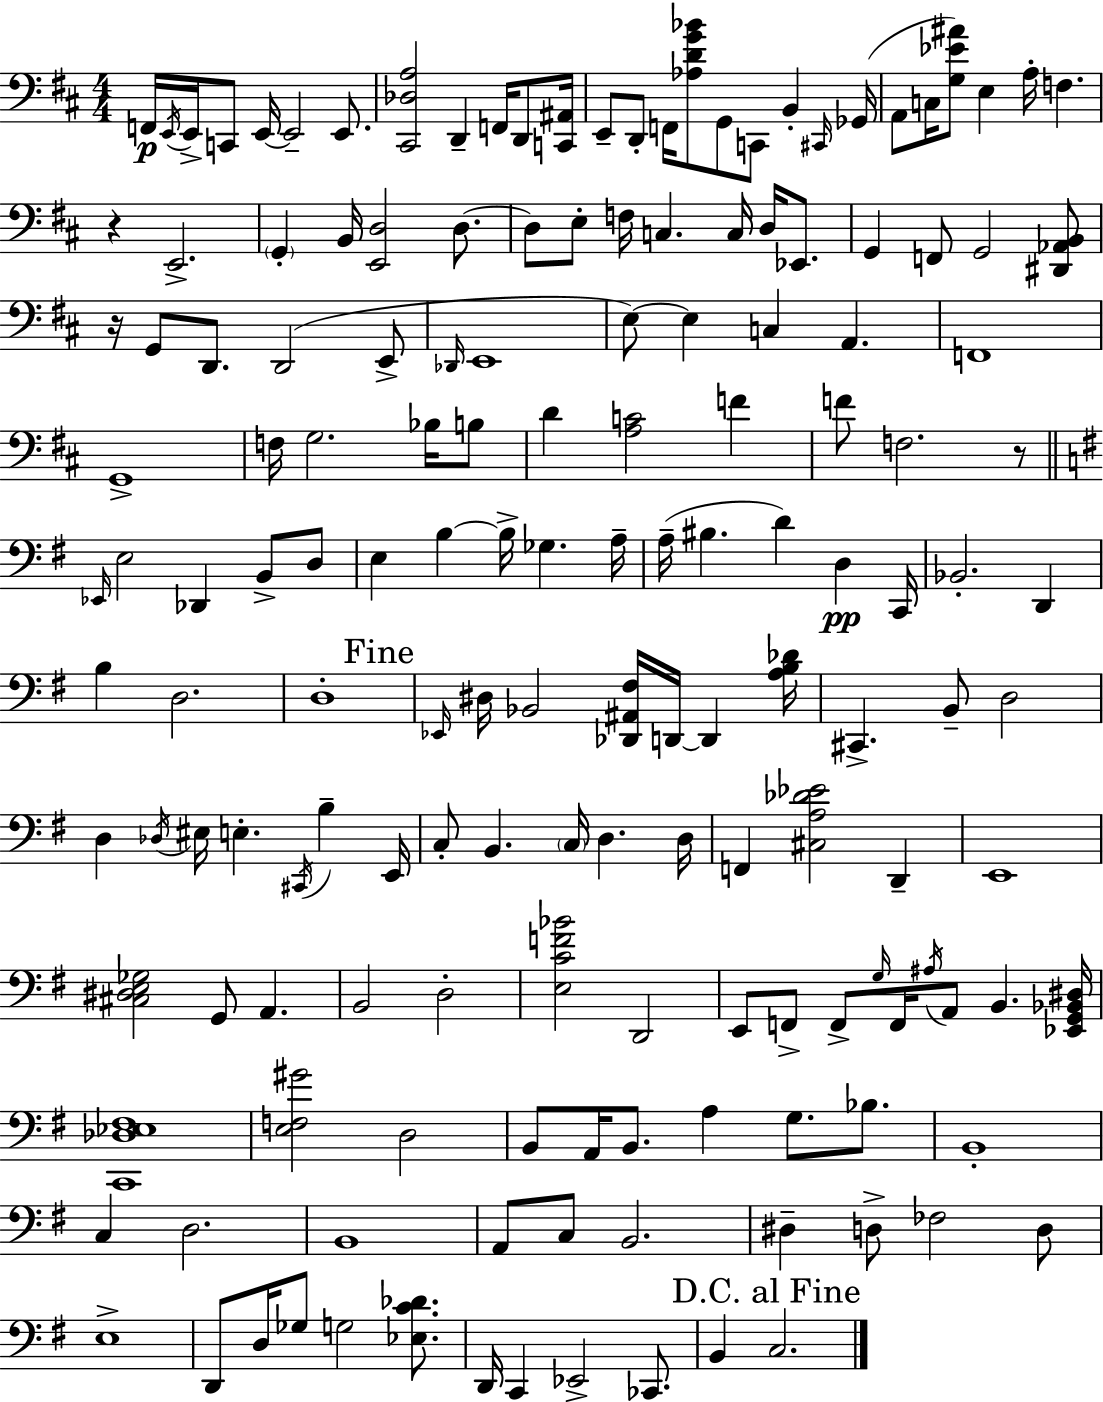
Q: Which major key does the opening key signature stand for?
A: D major